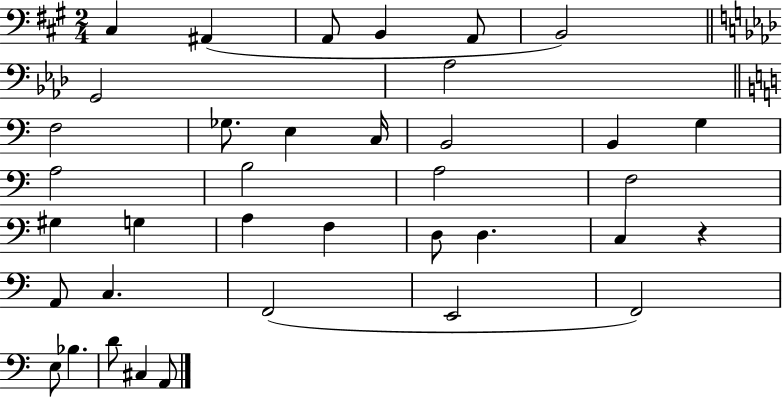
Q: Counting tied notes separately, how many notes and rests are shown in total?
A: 37